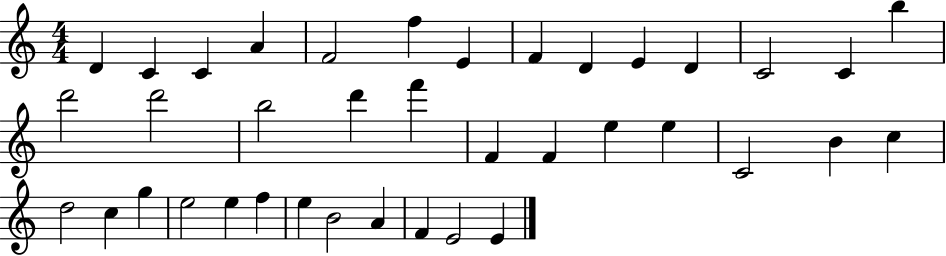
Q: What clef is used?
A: treble